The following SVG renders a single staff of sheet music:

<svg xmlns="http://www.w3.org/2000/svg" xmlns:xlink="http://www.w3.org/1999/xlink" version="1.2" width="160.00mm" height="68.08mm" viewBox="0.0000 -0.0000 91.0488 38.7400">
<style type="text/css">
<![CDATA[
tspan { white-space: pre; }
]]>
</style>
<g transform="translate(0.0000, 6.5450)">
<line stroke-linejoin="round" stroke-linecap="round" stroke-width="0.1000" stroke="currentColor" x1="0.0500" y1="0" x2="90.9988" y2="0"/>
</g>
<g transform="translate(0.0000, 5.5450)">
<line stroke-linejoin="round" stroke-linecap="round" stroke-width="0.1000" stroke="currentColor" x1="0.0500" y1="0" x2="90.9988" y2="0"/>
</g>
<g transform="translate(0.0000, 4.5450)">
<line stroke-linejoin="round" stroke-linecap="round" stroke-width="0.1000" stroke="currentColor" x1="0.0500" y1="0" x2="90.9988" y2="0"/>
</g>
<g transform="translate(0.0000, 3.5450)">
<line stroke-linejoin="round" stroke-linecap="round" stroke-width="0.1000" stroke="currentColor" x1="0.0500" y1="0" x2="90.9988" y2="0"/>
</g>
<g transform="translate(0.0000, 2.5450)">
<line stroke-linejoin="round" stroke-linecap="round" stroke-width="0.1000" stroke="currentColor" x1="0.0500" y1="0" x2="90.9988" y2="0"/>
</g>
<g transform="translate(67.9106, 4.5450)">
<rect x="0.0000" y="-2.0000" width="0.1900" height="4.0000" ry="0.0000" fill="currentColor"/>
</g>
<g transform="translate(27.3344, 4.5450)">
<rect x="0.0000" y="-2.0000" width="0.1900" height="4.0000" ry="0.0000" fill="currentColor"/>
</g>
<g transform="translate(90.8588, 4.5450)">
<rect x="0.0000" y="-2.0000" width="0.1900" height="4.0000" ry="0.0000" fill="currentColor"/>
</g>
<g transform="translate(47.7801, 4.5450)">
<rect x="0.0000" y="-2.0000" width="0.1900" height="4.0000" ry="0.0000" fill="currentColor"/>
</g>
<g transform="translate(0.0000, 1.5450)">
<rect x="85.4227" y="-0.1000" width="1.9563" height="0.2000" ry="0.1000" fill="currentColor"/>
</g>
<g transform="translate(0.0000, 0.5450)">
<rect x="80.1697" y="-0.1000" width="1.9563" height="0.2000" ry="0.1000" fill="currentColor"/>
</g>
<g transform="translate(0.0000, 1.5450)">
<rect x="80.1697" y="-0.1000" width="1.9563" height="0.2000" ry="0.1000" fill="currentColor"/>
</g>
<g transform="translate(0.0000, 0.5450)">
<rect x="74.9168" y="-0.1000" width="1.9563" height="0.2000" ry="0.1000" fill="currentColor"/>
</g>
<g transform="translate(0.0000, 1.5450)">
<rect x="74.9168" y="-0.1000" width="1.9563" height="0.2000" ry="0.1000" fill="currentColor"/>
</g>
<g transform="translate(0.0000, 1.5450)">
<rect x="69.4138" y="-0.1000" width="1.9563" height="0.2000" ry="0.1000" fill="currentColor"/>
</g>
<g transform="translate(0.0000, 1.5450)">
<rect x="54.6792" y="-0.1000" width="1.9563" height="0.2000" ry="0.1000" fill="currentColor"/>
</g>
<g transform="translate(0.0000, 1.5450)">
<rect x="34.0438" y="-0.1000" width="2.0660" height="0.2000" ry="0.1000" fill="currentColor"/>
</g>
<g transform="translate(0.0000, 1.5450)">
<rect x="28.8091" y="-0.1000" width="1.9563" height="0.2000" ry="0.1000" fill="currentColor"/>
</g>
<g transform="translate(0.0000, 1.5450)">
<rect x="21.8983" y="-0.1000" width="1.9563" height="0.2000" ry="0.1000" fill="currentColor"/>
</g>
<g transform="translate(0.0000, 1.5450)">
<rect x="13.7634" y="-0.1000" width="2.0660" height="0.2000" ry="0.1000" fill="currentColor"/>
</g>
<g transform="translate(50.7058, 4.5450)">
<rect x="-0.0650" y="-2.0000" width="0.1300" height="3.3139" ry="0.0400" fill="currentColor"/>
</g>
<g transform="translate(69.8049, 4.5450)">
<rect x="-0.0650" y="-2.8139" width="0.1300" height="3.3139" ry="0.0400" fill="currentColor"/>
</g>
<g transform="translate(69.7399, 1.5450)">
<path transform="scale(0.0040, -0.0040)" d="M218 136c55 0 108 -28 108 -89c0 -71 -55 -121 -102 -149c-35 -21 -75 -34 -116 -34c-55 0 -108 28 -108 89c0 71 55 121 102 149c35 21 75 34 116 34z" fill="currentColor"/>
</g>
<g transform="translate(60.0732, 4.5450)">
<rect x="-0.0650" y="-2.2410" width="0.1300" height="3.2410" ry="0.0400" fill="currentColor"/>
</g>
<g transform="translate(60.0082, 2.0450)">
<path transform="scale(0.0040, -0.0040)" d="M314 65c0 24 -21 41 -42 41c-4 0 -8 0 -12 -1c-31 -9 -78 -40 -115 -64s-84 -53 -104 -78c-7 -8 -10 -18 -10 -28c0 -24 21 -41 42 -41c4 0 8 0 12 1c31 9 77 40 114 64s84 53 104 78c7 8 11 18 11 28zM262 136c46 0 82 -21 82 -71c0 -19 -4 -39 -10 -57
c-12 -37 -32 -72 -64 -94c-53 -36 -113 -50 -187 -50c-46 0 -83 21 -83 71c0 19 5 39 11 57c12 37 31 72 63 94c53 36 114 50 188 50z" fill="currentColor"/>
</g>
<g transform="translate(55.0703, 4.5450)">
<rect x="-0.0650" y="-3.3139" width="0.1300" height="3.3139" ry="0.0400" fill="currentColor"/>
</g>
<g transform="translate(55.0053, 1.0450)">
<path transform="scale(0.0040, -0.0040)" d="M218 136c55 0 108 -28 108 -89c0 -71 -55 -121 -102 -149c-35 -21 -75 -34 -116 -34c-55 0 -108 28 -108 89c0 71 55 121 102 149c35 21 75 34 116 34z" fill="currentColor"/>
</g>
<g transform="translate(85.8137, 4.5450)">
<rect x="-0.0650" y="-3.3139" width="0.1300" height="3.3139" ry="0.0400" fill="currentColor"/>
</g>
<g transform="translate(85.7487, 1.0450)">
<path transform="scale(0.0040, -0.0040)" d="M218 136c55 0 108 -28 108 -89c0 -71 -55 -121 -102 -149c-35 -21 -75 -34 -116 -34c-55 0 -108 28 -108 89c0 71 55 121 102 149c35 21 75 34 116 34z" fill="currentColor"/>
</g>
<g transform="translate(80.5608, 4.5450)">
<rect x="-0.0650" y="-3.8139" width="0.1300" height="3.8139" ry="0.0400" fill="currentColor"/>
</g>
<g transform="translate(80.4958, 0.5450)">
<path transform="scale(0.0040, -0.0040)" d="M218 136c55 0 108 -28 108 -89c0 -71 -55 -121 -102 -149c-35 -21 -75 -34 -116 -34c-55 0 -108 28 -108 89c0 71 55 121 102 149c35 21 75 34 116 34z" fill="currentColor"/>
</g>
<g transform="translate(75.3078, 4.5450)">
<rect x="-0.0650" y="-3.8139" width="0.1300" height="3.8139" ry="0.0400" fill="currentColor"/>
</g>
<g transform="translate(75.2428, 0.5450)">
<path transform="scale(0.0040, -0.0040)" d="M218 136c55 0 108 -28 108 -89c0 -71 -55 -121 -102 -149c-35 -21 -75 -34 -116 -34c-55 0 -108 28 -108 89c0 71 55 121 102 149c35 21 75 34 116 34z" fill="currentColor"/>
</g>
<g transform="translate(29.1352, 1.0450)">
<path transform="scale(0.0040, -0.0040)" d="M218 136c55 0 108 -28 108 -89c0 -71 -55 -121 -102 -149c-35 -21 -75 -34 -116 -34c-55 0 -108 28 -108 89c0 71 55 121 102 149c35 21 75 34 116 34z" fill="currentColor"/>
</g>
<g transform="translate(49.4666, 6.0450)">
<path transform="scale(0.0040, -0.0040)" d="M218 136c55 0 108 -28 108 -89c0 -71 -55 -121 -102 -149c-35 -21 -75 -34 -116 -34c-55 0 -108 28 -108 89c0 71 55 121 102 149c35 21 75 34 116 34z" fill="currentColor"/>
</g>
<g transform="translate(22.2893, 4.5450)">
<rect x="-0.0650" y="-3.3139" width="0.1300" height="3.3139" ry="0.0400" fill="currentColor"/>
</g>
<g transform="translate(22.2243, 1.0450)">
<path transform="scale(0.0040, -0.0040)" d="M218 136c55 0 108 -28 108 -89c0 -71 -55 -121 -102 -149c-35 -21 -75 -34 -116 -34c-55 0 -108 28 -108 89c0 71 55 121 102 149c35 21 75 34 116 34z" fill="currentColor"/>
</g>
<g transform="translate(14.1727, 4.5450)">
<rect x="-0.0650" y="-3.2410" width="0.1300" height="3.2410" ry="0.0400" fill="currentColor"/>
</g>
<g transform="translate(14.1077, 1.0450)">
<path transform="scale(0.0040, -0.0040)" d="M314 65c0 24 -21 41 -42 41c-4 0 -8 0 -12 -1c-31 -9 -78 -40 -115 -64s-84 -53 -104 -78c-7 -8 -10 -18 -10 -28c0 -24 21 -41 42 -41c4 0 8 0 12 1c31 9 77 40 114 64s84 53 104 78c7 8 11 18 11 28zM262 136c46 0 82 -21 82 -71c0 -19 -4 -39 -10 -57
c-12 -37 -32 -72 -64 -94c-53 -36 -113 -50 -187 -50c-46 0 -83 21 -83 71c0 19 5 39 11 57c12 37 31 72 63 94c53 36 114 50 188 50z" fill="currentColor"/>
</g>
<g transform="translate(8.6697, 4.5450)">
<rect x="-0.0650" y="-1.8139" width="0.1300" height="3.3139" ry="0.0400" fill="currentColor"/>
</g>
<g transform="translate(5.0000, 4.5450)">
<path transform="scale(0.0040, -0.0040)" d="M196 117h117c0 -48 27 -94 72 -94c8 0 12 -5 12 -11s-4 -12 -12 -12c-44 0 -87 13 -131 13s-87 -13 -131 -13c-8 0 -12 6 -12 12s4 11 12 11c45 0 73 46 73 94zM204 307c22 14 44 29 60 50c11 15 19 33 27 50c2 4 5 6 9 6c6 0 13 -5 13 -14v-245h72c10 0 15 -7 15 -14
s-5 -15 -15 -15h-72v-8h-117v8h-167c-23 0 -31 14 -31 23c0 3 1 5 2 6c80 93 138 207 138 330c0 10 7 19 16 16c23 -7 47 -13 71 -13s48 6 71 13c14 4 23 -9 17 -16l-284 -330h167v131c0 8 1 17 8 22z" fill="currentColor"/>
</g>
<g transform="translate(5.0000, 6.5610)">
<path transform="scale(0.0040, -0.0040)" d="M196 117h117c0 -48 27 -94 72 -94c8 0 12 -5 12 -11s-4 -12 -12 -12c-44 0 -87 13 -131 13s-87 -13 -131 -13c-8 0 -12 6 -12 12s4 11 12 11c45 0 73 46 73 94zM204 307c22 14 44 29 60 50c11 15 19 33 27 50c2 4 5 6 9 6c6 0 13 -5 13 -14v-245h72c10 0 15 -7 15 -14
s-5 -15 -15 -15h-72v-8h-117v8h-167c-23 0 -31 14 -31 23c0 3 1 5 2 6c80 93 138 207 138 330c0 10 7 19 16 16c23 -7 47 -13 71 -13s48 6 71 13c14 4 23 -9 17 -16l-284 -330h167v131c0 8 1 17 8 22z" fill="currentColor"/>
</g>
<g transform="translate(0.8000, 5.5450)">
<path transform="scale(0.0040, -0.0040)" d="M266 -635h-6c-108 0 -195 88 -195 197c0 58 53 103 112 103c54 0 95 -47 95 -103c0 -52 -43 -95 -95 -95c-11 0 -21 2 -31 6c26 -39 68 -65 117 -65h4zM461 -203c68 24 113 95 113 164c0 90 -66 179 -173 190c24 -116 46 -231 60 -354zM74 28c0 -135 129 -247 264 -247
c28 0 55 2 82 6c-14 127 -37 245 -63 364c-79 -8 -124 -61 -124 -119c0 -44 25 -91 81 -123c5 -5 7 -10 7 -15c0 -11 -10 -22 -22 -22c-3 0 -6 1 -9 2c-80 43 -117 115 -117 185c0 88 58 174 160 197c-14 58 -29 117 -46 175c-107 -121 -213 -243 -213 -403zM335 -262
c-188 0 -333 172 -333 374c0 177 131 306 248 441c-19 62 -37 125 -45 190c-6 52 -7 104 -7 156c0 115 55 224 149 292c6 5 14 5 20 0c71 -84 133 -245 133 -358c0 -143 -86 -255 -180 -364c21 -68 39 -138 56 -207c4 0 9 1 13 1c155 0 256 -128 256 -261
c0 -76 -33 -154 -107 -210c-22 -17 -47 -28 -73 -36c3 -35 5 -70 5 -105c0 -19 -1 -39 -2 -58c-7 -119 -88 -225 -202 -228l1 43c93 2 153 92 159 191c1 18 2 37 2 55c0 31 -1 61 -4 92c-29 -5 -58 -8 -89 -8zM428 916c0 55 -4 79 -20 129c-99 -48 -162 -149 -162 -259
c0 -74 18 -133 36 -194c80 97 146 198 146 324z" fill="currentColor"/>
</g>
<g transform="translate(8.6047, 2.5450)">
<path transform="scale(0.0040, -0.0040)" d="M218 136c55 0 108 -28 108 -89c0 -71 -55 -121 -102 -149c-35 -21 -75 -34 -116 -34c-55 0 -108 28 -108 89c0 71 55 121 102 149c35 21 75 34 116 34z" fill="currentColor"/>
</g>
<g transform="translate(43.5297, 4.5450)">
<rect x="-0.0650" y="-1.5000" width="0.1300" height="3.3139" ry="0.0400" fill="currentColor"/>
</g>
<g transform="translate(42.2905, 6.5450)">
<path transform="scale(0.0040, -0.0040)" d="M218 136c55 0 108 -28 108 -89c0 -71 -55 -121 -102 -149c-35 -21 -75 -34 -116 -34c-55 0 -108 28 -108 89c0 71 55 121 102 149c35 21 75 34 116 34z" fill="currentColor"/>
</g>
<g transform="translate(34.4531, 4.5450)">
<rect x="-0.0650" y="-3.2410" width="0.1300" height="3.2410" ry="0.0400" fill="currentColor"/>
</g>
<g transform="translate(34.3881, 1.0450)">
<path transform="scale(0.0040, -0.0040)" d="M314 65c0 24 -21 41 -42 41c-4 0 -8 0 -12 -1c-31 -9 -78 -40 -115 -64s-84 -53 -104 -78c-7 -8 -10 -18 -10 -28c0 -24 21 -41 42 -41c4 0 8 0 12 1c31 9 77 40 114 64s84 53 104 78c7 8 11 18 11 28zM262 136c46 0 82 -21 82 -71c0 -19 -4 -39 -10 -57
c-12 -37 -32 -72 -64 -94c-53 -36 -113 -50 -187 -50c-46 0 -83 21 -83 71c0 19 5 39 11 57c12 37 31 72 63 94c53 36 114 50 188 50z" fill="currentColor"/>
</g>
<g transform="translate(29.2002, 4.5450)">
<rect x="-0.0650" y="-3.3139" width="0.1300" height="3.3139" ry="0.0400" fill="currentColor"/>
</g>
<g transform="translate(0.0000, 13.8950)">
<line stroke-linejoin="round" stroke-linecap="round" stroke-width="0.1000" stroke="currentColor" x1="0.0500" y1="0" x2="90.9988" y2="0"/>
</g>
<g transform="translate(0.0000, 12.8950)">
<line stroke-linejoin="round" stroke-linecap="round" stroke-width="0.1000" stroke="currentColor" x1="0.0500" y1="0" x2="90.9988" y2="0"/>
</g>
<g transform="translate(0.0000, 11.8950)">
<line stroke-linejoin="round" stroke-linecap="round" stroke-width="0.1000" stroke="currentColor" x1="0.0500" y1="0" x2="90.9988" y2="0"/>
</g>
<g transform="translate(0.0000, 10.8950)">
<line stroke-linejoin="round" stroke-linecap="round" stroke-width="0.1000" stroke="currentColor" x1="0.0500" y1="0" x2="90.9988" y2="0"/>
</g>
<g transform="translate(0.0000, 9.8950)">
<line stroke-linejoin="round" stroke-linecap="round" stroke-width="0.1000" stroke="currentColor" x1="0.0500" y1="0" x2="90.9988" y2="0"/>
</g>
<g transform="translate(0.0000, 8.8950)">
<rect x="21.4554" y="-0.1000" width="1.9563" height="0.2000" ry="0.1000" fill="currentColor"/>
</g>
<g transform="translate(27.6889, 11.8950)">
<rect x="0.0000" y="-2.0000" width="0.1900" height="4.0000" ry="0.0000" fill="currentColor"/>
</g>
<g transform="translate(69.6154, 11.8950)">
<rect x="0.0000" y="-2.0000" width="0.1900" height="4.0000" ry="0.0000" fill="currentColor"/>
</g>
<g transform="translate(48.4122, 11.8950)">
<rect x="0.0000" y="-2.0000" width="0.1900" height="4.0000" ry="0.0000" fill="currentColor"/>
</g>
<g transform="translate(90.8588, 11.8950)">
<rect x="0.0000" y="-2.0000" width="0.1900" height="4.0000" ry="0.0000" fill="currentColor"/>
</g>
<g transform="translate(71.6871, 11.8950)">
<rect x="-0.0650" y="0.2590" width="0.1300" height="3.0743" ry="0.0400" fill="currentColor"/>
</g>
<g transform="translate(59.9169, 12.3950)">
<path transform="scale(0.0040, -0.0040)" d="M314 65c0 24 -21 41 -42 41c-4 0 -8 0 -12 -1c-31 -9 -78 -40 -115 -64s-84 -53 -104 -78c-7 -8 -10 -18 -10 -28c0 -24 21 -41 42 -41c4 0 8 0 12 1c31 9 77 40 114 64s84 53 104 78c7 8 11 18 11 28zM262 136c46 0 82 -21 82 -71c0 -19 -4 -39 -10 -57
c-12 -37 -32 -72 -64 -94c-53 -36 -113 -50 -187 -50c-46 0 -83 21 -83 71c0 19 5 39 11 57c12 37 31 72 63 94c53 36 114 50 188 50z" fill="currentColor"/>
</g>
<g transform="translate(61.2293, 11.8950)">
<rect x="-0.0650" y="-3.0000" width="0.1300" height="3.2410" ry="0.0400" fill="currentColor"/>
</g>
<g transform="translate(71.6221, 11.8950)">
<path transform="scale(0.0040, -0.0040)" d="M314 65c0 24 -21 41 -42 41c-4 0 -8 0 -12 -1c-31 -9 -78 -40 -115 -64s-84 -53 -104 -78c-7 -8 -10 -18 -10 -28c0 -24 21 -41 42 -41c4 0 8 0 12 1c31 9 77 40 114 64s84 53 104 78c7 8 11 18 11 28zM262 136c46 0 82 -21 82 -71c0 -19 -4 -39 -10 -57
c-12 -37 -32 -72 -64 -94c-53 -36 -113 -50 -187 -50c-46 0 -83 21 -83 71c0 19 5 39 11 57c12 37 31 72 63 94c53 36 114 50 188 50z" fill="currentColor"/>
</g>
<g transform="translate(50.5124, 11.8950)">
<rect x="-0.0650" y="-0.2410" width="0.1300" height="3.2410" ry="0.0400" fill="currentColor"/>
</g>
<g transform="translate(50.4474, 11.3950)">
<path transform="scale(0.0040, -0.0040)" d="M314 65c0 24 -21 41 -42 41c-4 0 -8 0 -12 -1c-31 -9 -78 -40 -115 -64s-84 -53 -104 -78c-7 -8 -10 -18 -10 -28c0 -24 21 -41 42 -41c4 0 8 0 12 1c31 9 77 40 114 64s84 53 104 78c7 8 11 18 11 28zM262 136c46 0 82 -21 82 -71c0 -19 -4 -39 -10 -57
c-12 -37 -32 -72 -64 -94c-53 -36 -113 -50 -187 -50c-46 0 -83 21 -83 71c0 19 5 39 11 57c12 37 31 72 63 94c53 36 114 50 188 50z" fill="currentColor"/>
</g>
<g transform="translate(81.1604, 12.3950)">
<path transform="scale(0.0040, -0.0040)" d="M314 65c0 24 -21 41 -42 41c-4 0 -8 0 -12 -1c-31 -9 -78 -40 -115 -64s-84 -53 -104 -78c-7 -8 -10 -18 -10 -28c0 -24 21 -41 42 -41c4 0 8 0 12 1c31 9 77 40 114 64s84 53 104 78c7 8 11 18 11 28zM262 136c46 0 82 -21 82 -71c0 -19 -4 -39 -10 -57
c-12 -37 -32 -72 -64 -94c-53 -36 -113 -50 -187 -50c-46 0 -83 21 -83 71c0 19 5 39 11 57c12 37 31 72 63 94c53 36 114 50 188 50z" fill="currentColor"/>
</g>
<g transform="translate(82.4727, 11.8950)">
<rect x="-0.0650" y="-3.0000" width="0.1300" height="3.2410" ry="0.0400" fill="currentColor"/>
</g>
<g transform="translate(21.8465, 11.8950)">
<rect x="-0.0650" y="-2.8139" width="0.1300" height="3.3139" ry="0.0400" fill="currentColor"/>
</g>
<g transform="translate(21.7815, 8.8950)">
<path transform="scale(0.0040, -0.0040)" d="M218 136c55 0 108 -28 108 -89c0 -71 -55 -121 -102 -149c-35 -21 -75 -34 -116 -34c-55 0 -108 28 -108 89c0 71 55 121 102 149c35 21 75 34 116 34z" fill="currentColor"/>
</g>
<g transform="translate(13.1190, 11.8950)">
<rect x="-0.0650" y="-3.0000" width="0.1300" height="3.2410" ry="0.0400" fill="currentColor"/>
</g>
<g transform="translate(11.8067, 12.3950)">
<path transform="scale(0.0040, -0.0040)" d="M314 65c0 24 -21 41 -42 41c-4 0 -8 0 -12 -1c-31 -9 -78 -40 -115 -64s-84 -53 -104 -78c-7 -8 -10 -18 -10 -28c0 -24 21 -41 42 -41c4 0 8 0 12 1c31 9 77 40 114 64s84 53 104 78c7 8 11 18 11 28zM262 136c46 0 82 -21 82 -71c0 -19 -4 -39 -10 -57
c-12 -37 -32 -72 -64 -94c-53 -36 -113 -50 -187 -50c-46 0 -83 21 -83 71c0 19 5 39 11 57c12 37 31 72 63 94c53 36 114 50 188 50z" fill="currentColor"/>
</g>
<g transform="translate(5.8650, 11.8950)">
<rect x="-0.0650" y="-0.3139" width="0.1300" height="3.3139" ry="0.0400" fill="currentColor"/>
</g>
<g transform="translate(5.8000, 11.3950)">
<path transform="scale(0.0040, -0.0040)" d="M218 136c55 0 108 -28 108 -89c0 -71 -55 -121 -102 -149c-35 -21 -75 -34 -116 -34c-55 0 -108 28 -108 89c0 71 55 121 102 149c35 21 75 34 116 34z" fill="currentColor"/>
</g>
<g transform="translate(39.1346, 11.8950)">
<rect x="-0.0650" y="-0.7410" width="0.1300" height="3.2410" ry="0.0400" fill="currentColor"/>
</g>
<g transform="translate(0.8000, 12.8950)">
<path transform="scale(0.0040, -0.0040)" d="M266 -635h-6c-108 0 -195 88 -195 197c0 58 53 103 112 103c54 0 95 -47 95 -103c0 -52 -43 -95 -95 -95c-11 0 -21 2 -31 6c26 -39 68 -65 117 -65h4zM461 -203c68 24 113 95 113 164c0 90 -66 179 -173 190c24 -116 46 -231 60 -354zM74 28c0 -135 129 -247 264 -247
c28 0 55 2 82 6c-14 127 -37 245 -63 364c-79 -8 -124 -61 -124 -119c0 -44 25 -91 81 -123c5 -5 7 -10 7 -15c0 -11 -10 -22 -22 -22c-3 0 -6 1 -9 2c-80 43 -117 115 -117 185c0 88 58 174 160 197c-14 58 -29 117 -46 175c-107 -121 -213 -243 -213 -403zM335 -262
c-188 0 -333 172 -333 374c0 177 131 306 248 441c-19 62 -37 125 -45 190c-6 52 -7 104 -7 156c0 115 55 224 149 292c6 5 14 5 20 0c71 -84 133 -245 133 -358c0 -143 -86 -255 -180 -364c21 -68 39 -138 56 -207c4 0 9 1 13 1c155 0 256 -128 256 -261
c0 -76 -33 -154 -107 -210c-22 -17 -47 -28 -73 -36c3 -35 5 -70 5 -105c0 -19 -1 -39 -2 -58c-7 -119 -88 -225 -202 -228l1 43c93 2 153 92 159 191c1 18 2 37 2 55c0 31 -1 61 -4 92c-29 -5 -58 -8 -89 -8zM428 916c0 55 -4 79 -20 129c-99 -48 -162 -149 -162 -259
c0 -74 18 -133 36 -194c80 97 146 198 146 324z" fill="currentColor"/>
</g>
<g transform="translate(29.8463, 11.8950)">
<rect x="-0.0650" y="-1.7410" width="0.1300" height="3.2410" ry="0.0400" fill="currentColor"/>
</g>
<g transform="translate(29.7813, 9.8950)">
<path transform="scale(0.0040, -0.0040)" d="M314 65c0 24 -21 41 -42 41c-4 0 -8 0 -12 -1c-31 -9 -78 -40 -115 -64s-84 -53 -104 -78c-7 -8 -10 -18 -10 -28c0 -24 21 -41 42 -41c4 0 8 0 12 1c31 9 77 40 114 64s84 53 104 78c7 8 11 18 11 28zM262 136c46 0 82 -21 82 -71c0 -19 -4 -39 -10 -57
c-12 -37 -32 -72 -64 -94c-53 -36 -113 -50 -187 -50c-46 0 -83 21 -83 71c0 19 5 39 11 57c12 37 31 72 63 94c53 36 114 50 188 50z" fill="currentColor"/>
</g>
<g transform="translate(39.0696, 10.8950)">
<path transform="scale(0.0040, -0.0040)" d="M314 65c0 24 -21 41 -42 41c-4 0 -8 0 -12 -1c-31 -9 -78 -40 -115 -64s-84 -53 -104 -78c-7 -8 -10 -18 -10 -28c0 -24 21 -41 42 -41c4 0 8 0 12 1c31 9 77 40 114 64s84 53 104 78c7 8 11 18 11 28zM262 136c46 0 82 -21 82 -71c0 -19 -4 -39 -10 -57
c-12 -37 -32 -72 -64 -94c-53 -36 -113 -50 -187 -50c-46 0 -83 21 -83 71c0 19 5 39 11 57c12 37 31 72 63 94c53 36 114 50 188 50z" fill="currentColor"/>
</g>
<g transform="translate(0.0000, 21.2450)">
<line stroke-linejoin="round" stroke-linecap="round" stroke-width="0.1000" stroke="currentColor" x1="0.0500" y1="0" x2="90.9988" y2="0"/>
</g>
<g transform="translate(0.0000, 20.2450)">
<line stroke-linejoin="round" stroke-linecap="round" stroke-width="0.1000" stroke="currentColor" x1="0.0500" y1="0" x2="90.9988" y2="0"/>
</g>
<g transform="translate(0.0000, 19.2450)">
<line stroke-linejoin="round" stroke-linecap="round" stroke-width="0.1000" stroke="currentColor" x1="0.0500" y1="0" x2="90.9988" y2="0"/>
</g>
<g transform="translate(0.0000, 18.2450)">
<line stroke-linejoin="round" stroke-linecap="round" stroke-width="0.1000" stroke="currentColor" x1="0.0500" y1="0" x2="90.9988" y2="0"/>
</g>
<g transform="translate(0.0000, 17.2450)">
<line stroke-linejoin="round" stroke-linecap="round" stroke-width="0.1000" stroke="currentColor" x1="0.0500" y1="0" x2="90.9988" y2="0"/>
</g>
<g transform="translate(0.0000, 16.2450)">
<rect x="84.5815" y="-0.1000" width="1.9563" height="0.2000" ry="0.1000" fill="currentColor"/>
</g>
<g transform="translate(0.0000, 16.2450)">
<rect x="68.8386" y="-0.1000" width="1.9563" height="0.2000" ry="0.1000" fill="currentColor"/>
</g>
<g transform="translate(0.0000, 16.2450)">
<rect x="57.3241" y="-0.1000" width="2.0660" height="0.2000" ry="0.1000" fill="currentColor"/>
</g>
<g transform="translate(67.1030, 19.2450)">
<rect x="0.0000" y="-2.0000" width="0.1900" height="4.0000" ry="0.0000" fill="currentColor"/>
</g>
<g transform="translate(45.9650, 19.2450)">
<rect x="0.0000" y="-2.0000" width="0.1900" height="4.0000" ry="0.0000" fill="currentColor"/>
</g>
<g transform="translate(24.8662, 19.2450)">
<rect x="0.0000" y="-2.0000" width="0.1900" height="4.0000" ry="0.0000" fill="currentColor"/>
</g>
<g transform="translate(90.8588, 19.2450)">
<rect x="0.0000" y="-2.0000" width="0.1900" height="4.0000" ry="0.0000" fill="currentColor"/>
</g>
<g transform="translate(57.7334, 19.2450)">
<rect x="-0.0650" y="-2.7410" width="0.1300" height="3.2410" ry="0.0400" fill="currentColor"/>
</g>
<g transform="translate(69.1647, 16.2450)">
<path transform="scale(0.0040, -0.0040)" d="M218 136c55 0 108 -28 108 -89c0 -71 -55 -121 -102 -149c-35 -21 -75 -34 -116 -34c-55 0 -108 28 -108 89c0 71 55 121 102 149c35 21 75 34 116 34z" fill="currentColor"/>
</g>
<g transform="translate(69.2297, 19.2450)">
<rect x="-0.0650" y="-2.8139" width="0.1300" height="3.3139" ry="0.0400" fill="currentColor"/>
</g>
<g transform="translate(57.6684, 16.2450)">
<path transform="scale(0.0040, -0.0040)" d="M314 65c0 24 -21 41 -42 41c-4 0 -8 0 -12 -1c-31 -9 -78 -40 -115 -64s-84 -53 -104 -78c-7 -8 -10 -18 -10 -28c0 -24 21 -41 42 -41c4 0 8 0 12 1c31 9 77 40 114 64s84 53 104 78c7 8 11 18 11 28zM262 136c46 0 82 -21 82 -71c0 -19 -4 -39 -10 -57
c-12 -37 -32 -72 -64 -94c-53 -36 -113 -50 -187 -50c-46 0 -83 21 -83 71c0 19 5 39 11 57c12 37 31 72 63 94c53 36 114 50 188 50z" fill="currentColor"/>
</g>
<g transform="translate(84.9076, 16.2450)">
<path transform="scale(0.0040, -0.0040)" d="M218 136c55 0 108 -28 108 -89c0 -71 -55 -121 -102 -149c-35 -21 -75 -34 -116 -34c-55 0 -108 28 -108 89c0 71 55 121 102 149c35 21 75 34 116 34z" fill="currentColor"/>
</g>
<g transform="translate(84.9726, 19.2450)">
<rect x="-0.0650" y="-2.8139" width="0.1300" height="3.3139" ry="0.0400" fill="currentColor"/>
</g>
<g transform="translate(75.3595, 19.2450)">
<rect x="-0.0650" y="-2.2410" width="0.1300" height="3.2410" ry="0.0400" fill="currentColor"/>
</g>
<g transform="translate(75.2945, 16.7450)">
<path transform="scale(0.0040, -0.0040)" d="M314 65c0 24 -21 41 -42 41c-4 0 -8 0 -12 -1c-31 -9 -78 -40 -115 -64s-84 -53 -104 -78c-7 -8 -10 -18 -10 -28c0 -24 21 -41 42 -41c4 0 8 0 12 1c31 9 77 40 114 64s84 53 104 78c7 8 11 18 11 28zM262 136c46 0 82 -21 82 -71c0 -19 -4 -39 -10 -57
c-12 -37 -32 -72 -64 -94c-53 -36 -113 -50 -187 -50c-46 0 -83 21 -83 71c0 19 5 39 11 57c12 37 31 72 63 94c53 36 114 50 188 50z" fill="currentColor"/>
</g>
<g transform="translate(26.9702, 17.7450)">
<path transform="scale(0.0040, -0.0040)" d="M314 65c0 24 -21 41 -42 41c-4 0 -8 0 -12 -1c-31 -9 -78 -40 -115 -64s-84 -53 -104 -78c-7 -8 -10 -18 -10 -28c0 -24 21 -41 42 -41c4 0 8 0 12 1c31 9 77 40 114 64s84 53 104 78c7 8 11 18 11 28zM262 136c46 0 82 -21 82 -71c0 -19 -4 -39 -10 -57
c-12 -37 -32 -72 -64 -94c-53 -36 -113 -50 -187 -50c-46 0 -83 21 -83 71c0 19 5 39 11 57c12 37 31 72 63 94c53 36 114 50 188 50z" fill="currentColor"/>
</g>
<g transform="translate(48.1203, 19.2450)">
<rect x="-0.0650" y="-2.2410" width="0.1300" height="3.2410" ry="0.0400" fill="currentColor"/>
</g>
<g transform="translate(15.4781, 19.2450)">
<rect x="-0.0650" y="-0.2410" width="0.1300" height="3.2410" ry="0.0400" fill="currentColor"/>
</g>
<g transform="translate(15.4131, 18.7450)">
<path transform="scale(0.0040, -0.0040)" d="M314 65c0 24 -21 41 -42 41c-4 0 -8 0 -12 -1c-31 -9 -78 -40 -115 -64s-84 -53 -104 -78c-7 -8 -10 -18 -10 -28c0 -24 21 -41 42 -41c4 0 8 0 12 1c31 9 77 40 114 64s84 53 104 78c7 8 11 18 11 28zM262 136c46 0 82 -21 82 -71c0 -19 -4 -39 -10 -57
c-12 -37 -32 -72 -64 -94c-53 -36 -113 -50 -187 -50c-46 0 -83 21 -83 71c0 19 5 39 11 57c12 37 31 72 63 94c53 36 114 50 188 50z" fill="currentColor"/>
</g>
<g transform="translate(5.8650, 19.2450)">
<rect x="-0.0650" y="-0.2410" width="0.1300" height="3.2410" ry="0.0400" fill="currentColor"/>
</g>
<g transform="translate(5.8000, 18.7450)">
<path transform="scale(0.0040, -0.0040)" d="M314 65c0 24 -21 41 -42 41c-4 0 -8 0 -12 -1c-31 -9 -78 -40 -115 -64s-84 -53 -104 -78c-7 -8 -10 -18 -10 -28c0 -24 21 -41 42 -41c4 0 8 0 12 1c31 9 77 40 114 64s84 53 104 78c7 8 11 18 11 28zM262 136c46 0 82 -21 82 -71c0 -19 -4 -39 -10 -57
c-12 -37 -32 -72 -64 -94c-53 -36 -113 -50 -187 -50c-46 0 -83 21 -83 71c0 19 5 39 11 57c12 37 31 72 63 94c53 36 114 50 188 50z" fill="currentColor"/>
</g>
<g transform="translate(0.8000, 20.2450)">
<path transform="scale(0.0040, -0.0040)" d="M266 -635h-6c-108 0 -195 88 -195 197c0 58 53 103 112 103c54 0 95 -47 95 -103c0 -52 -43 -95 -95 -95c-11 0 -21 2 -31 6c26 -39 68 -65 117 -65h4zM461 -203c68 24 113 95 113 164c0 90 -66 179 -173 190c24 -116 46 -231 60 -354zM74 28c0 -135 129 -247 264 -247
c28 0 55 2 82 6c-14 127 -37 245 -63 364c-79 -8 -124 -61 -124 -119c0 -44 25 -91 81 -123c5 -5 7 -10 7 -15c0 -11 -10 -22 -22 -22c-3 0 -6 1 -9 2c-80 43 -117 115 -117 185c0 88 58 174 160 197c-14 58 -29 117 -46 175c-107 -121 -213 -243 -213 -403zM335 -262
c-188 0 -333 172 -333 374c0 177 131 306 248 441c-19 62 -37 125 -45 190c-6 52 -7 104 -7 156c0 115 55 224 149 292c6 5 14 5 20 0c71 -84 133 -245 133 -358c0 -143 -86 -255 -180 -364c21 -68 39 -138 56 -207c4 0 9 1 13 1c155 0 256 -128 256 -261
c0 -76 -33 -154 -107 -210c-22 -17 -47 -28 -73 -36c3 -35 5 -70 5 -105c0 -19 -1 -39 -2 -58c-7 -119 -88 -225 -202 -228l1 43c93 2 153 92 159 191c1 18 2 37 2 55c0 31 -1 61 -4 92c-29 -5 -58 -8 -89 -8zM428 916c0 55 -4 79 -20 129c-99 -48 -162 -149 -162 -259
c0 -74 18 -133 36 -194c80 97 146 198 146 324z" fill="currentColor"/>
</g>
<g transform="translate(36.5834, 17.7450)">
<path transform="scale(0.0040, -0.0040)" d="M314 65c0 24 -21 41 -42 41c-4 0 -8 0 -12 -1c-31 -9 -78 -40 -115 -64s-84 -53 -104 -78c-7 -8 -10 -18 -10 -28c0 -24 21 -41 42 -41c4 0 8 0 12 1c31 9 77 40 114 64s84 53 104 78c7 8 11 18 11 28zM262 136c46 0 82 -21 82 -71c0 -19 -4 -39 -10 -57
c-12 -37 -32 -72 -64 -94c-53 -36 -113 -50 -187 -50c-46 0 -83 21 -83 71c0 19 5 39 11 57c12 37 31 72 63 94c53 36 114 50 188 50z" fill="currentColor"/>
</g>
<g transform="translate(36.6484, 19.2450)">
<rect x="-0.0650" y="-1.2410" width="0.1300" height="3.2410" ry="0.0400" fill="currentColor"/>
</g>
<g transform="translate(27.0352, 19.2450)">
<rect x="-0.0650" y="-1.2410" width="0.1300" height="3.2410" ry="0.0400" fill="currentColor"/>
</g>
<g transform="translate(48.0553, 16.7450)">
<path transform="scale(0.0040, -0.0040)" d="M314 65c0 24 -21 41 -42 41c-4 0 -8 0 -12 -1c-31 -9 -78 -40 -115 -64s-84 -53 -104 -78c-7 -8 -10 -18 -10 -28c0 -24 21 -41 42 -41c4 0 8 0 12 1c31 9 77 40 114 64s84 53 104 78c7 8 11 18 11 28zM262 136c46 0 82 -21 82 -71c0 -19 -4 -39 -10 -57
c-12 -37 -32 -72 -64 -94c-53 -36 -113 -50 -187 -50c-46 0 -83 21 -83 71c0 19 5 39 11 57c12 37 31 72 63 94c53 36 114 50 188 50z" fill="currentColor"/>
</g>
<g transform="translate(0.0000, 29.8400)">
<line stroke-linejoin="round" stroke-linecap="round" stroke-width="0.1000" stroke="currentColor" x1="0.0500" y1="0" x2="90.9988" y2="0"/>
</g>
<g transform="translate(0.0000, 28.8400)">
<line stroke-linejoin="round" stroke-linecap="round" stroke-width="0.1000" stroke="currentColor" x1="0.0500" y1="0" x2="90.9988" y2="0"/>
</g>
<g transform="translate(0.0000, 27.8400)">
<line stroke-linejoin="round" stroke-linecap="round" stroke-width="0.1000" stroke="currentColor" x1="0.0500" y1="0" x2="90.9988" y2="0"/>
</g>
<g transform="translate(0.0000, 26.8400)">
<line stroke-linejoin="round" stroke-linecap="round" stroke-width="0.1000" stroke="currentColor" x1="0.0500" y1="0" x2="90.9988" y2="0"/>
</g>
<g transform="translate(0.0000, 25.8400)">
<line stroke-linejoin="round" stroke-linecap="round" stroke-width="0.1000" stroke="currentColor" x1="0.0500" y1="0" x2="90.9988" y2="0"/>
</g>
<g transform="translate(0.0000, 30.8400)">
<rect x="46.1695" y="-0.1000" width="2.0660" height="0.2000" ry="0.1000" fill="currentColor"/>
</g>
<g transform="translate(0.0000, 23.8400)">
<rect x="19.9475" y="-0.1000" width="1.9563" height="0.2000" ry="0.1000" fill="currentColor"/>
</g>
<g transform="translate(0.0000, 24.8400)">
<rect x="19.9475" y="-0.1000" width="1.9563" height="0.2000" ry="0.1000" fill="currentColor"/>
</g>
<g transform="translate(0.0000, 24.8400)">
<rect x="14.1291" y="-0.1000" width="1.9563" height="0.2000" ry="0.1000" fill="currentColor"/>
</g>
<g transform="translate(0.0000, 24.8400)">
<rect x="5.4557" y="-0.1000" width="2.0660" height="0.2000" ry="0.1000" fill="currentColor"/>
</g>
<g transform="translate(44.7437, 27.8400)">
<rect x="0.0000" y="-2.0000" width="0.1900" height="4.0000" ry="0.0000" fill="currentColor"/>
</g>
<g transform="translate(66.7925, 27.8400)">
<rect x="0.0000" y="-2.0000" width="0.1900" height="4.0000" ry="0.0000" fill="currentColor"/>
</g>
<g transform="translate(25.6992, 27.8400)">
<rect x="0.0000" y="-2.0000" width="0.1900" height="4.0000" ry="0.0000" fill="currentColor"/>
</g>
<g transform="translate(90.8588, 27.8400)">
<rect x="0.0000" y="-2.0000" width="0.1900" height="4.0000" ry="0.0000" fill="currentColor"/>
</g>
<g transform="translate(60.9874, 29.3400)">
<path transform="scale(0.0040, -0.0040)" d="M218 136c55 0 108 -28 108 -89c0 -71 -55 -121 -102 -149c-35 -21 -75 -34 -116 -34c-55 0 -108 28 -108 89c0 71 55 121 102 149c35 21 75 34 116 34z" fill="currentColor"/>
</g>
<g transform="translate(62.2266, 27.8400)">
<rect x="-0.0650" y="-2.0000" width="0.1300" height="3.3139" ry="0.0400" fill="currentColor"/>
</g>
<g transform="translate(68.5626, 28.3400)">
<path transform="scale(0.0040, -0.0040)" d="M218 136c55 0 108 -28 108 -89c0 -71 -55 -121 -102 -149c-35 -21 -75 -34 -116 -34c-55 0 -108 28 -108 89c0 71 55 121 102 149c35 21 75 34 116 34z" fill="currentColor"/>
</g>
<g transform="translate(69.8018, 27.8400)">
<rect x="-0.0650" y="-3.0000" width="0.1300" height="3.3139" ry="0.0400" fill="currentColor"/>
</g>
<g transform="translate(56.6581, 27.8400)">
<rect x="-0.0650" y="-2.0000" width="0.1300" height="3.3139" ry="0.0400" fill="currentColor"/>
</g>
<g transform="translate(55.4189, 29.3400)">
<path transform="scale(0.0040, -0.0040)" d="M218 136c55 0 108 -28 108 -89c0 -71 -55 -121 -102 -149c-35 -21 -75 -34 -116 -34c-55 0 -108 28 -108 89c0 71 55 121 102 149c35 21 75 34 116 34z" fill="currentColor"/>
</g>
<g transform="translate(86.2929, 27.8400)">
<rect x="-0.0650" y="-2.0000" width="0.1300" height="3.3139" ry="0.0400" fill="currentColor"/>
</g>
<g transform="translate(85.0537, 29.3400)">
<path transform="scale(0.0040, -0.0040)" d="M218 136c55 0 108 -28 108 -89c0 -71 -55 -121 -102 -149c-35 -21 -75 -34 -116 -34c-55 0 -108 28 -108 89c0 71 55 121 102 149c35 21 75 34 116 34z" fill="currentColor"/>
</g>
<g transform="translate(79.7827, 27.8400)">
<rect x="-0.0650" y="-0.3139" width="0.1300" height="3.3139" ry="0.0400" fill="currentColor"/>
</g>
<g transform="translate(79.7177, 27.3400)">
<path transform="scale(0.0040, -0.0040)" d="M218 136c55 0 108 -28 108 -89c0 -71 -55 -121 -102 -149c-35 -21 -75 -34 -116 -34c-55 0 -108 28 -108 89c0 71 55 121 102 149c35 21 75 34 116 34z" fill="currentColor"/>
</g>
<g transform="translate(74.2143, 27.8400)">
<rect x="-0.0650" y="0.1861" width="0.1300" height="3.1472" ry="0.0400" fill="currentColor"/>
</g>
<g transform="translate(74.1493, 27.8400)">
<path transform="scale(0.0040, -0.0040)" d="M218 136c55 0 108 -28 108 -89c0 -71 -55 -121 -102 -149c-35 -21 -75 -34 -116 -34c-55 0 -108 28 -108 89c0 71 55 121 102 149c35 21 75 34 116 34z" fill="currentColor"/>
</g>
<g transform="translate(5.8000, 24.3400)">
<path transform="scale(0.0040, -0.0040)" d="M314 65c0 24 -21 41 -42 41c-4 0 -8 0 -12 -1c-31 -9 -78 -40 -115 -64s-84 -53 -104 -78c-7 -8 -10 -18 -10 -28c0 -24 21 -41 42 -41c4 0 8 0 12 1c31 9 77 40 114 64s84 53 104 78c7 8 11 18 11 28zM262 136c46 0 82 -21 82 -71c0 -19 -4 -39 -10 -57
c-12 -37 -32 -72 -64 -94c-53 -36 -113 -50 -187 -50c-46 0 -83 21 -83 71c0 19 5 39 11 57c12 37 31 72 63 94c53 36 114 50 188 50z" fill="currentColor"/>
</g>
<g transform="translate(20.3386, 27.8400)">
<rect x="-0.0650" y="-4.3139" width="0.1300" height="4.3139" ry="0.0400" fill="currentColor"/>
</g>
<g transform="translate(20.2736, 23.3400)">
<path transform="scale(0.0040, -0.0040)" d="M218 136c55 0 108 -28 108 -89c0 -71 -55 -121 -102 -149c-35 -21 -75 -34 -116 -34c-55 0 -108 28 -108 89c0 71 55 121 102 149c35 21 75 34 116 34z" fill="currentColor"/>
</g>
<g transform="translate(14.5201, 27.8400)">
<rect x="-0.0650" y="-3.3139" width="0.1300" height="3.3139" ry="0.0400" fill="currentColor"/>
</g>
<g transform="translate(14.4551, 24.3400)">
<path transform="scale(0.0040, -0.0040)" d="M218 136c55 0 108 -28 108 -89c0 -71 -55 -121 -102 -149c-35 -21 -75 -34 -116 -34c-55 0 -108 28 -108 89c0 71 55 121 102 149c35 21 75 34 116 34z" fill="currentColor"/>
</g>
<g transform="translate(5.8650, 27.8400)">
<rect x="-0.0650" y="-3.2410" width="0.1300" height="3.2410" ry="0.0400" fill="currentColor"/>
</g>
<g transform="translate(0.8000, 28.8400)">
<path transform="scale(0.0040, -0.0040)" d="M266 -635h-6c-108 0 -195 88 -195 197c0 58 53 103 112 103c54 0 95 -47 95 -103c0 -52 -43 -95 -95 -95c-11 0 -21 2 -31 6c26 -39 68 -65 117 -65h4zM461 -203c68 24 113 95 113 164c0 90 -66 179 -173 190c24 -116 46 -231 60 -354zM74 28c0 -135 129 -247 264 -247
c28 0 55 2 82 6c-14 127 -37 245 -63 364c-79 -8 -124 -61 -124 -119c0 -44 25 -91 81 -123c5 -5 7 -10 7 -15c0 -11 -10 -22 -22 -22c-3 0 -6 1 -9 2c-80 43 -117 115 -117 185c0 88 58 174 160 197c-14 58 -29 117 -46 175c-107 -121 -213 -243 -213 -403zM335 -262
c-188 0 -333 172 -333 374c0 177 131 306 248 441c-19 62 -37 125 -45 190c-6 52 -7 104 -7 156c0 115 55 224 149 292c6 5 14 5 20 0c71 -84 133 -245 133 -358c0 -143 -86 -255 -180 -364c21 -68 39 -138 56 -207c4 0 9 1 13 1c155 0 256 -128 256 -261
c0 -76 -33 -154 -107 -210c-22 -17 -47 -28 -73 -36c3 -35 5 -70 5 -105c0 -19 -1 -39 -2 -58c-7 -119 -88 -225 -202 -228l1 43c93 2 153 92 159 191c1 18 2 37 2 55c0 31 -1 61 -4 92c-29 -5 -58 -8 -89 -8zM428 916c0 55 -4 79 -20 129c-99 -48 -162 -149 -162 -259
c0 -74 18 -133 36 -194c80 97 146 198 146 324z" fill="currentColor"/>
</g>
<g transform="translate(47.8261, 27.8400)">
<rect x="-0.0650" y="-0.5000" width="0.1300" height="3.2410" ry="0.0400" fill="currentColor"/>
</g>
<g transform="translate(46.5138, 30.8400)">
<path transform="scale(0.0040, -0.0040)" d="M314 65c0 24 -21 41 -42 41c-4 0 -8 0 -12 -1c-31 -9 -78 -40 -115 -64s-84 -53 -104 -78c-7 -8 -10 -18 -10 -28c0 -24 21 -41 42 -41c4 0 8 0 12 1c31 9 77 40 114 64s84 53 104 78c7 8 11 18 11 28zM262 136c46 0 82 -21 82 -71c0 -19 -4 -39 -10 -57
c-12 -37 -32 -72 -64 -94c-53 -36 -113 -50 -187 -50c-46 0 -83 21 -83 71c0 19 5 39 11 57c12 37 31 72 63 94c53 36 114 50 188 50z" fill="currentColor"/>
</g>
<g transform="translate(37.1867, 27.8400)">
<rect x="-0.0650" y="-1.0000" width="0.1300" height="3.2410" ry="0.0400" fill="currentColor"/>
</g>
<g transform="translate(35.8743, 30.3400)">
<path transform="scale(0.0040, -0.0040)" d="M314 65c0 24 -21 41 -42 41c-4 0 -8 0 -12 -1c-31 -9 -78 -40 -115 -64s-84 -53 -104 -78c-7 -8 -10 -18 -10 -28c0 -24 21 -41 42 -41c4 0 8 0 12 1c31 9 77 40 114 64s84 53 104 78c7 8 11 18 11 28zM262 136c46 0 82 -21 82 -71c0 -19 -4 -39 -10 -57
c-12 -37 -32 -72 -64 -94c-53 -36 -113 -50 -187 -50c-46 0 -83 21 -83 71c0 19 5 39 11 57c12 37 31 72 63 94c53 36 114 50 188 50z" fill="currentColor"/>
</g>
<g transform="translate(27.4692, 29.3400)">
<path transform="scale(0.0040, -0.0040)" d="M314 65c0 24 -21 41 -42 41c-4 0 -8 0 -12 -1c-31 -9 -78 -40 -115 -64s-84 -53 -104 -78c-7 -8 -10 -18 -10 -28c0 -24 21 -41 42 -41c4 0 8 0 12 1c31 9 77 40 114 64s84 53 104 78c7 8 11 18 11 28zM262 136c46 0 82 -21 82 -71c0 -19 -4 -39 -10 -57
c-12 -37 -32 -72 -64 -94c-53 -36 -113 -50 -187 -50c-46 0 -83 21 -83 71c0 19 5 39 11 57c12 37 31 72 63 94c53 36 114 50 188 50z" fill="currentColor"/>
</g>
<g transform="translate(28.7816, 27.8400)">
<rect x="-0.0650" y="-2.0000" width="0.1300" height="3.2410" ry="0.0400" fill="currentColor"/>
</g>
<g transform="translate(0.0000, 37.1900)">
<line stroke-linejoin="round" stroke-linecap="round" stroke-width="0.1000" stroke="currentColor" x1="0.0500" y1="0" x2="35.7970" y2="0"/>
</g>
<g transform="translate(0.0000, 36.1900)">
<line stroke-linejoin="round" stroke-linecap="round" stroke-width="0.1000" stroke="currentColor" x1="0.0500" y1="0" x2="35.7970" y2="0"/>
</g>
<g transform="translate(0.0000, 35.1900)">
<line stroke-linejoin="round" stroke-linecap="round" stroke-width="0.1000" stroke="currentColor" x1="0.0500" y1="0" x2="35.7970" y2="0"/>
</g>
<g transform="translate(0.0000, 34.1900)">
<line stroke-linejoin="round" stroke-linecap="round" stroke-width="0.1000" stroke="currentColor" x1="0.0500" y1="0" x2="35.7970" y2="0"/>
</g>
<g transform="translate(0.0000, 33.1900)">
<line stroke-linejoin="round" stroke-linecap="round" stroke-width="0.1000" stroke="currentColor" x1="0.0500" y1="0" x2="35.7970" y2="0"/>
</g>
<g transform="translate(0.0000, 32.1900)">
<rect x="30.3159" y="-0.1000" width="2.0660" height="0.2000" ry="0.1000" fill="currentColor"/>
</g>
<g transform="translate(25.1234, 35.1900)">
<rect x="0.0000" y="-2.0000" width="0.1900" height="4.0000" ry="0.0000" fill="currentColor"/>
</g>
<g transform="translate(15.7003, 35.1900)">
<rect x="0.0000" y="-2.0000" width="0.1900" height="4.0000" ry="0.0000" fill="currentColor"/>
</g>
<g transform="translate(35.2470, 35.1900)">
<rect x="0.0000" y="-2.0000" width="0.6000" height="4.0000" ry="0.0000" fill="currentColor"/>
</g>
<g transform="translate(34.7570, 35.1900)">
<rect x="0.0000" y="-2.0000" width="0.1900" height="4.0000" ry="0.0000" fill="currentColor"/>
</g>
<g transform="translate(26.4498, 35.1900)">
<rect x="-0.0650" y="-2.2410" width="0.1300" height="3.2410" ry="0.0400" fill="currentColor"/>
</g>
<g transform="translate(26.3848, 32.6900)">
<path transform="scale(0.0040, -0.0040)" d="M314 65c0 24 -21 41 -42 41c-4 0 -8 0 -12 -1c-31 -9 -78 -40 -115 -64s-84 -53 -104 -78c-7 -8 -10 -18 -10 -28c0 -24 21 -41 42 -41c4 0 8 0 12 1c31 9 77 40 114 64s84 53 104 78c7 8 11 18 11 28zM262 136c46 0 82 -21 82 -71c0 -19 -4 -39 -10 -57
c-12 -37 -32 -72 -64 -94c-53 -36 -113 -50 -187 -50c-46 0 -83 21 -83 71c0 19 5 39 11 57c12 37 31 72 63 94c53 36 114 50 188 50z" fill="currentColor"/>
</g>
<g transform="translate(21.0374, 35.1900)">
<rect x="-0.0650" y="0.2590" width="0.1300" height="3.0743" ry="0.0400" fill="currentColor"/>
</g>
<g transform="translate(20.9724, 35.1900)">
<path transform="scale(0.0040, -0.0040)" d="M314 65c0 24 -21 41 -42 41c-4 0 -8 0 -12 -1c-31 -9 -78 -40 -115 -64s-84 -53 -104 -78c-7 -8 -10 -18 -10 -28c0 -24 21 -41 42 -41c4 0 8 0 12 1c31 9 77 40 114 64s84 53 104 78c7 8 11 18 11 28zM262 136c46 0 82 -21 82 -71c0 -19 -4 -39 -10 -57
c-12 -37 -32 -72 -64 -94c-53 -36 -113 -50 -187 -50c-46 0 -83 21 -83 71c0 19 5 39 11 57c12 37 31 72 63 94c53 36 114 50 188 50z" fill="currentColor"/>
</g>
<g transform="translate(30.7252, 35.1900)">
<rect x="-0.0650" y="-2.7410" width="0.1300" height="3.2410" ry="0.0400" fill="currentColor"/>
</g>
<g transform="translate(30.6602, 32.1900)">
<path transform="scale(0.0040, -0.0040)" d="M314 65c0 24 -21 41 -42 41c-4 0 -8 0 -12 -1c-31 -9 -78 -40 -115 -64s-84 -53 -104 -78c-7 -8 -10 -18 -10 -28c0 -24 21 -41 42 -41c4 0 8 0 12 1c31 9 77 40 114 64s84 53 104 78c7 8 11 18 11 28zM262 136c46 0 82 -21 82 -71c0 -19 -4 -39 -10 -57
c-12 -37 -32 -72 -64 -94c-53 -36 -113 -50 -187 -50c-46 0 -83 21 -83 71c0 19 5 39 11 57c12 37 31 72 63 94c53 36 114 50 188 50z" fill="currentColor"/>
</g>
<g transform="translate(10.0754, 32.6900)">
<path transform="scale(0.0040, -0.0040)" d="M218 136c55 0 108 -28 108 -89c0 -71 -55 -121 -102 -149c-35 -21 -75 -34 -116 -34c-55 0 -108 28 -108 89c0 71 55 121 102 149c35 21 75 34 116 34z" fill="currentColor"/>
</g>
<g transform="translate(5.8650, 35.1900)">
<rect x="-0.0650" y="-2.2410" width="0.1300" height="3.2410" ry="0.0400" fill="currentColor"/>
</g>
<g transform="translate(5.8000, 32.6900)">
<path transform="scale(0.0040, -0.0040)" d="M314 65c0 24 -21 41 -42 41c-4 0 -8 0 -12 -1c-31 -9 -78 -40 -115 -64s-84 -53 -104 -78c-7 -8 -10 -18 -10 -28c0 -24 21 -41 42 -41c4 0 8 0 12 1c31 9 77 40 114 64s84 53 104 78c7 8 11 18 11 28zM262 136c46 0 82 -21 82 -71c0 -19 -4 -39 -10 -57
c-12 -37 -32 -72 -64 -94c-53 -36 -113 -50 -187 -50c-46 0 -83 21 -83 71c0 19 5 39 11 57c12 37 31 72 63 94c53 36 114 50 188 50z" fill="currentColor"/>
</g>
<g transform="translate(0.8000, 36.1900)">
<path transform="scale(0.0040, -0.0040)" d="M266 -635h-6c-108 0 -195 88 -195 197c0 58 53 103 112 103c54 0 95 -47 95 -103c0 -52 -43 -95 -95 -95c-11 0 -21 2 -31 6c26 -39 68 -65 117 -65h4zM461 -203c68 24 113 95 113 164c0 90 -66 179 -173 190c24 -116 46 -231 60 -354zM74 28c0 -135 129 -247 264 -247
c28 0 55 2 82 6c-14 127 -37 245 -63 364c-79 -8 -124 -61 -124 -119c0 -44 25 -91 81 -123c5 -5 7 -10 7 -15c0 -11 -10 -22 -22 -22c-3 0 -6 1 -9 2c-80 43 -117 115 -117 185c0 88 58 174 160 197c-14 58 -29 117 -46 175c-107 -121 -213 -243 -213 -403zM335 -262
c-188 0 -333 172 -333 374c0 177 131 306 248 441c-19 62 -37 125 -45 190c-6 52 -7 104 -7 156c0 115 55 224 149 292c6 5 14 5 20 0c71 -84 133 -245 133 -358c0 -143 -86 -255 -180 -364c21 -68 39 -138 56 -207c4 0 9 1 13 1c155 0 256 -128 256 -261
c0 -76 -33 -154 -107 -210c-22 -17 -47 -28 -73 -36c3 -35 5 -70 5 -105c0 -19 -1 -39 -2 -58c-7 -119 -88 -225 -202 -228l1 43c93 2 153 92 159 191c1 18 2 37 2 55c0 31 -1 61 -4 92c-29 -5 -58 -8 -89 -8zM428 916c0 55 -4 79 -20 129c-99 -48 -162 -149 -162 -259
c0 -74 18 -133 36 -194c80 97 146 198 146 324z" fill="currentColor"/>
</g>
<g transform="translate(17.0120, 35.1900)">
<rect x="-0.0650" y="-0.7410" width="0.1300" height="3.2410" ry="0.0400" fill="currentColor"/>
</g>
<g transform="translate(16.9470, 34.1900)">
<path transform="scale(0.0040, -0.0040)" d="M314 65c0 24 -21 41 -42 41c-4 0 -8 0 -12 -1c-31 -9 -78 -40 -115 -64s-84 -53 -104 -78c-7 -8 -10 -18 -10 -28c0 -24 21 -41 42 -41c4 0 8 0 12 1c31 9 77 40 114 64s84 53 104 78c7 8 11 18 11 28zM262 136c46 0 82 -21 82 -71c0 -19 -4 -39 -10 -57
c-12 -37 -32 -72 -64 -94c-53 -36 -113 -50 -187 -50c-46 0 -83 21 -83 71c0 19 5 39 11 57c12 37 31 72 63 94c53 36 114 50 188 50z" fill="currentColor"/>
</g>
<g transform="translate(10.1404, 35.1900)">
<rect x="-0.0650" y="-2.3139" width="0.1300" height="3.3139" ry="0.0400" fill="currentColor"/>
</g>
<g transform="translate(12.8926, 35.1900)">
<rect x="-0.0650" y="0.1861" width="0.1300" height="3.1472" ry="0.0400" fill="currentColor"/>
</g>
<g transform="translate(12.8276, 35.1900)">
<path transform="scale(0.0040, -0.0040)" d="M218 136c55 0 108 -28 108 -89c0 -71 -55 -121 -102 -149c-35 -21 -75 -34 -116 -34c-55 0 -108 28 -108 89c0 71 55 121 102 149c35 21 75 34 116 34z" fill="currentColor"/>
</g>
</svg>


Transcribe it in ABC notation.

X:1
T:
M:4/4
L:1/8
K:C
f2 b4 b2 | b2 b4 E2 | F2 b2 g4 | a2 c'2 c'2 b2 |
c2 A4 a2 | f4 d4 | c4 A4 | B4 A4 |
c4 c4 | e4 e4 | g4 a4 | a2 g4 a2 |
b4 b2 d'2 | F4 D4 | C4 F2 F2 | A2 B2 c2 F2 |
g4 g2 B2 | d4 B4 | g4 a4 |]